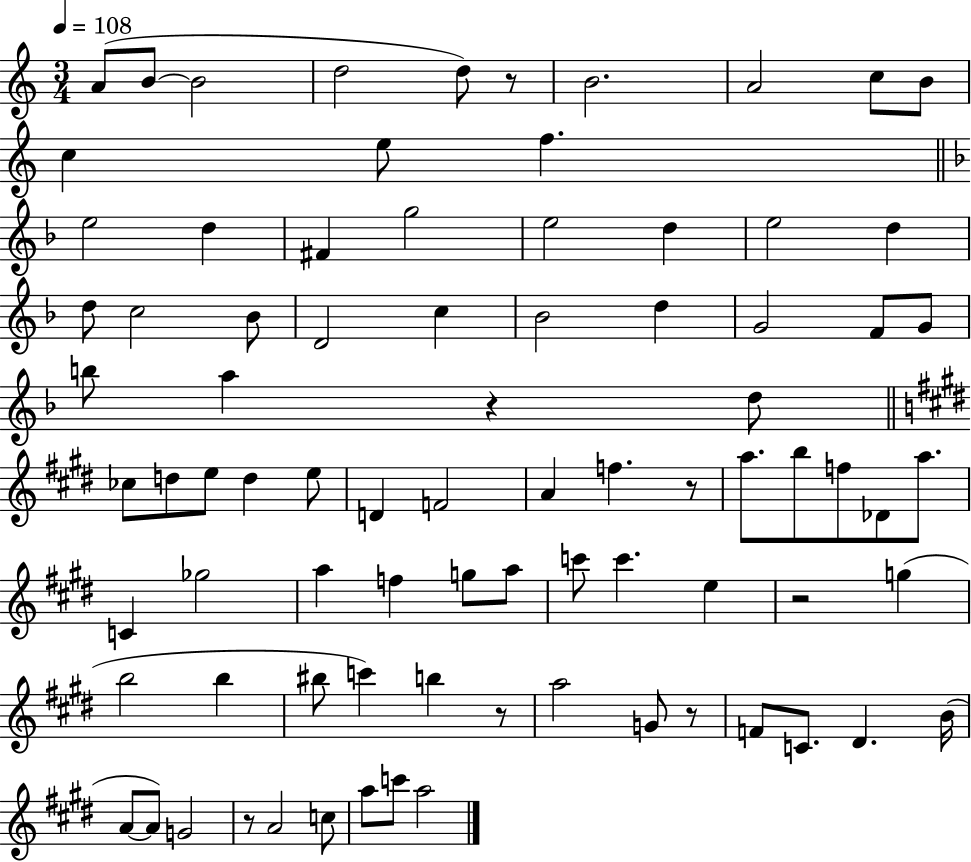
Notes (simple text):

A4/e B4/e B4/h D5/h D5/e R/e B4/h. A4/h C5/e B4/e C5/q E5/e F5/q. E5/h D5/q F#4/q G5/h E5/h D5/q E5/h D5/q D5/e C5/h Bb4/e D4/h C5/q Bb4/h D5/q G4/h F4/e G4/e B5/e A5/q R/q D5/e Cb5/e D5/e E5/e D5/q E5/e D4/q F4/h A4/q F5/q. R/e A5/e. B5/e F5/e Db4/e A5/e. C4/q Gb5/h A5/q F5/q G5/e A5/e C6/e C6/q. E5/q R/h G5/q B5/h B5/q B#5/e C6/q B5/q R/e A5/h G4/e R/e F4/e C4/e. D#4/q. B4/s A4/e A4/e G4/h R/e A4/h C5/e A5/e C6/e A5/h